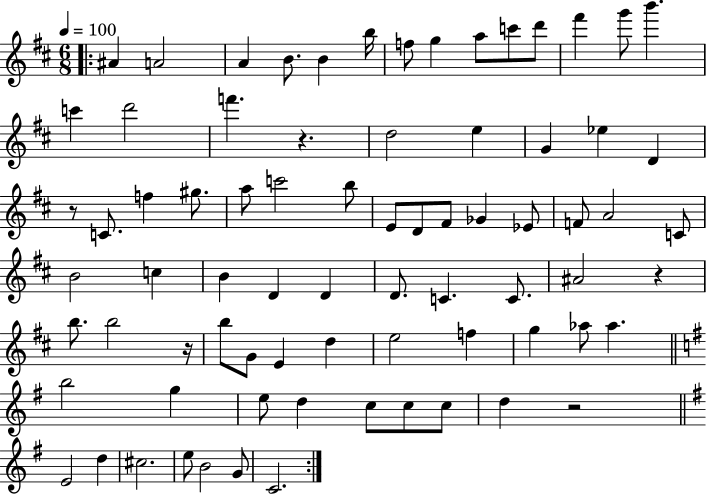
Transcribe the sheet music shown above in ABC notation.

X:1
T:
M:6/8
L:1/8
Q:1/4=100
K:D
|: ^A2 =A4 | A2 B3/2 B2 b/2 | =f g2 a =c' d' | f'2 g' b'3 |
=c'2 d'4 | =f'3 z3 | d4 e2 | G2 _e2 D2 |
z =C3/2 =f2 ^g3/2 | a =c'4 b | E D F _G2 _E | =F A4 =C |
B4 =c2 | B2 D2 D2 | D3/2 =C3 =C3/2 | ^A4 z2 |
b3/2 b4 z/2 | b G E2 d2 | e4 =f2 | g2 _a _a3 ||
K:G
b4 g2 | e d2 c c c | d2 z4 ||
K:G
E4 d2 | ^c6 | e B4 G | C6 :|